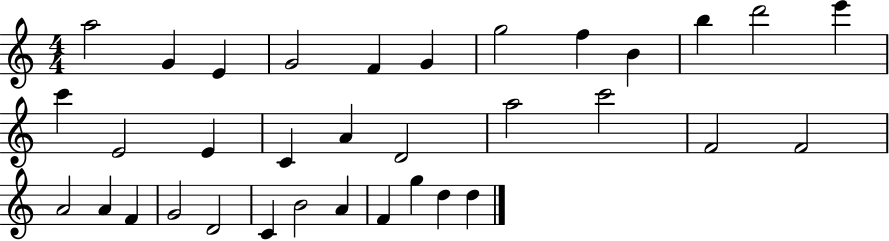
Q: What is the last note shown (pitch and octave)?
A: D5